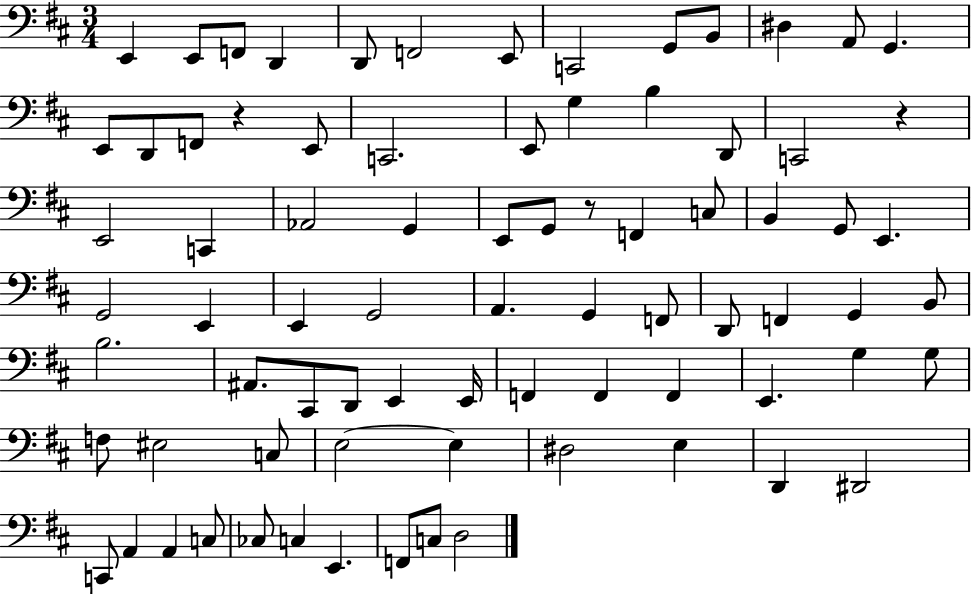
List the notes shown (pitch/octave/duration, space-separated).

E2/q E2/e F2/e D2/q D2/e F2/h E2/e C2/h G2/e B2/e D#3/q A2/e G2/q. E2/e D2/e F2/e R/q E2/e C2/h. E2/e G3/q B3/q D2/e C2/h R/q E2/h C2/q Ab2/h G2/q E2/e G2/e R/e F2/q C3/e B2/q G2/e E2/q. G2/h E2/q E2/q G2/h A2/q. G2/q F2/e D2/e F2/q G2/q B2/e B3/h. A#2/e. C#2/e D2/e E2/q E2/s F2/q F2/q F2/q E2/q. G3/q G3/e F3/e E#3/h C3/e E3/h E3/q D#3/h E3/q D2/q D#2/h C2/e A2/q A2/q C3/e Cb3/e C3/q E2/q. F2/e C3/e D3/h